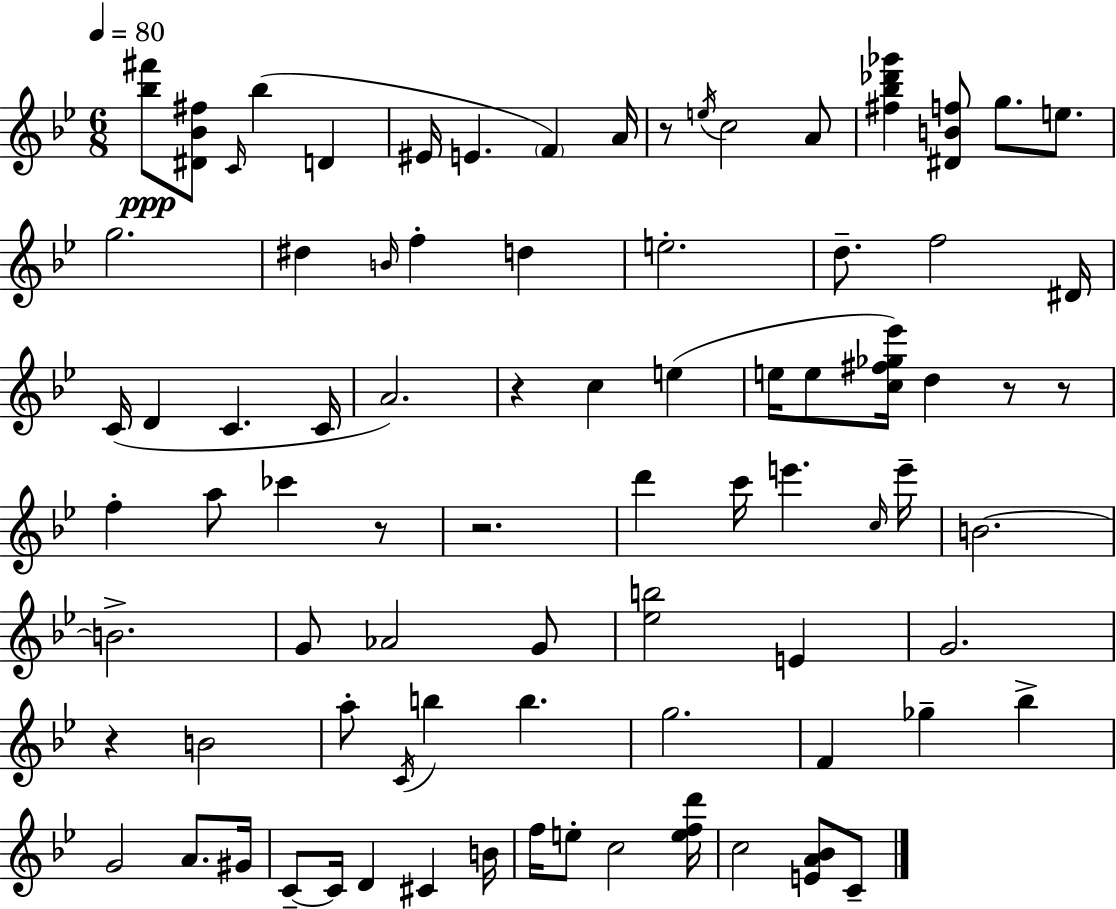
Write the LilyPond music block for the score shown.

{
  \clef treble
  \numericTimeSignature
  \time 6/8
  \key bes \major
  \tempo 4 = 80
  <bes'' fis'''>8\ppp <dis' bes' fis''>8 \grace { c'16 }( bes''4 d'4 | eis'16 e'4. \parenthesize f'4) a'16 | r8 \acciaccatura { e''16 } c''2 a'8 | <fis'' bes'' des''' ges'''>4 <dis' b' f''>8 g''8. e''8. | \break g''2. | dis''4 \grace { b'16 } f''4-. d''4 | e''2.-. | d''8.-- f''2 dis'16 | \break c'16( d'4 c'4. c'16 | a'2.) | r4 c''4 e''4( | e''16 e''8 <c'' fis'' ges'' ees'''>16) d''4 r8 r8 | \break f''4-. a''8 ces'''4 r8 | r2. | d'''4 c'''16 e'''4. \grace { c''16 } e'''16-- | b'2.~ | \break b'2.-> | g'8 aes'2 g'8 | <ees'' b''>2 e'4 | g'2. | \break r4 b'2 | a''8-. \acciaccatura { c'16 } b''4 b''4. | g''2. | f'4 ges''4-- bes''4-> | \break g'2 a'8. gis'16 | c'8--~ c'16 d'4 cis'4 b'16 | f''16 e''8-. c''2 <e'' f'' d'''>16 | c''2 <e' a' bes'>8 c'8-- | \break \bar "|."
}